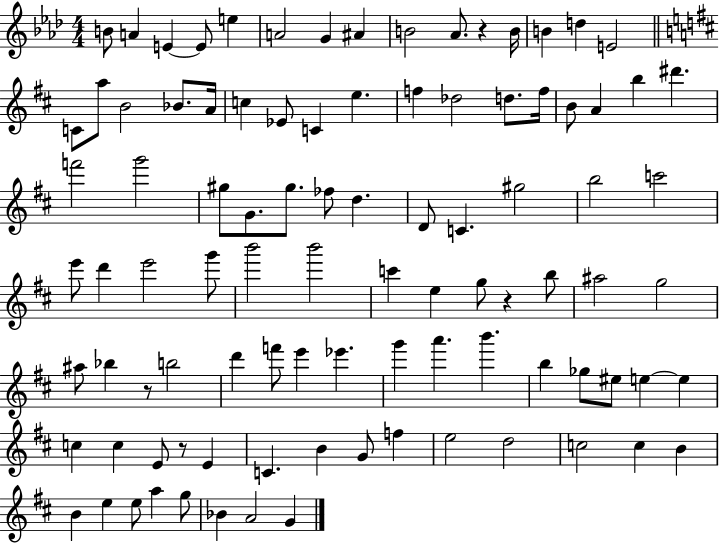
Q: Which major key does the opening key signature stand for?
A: Ab major